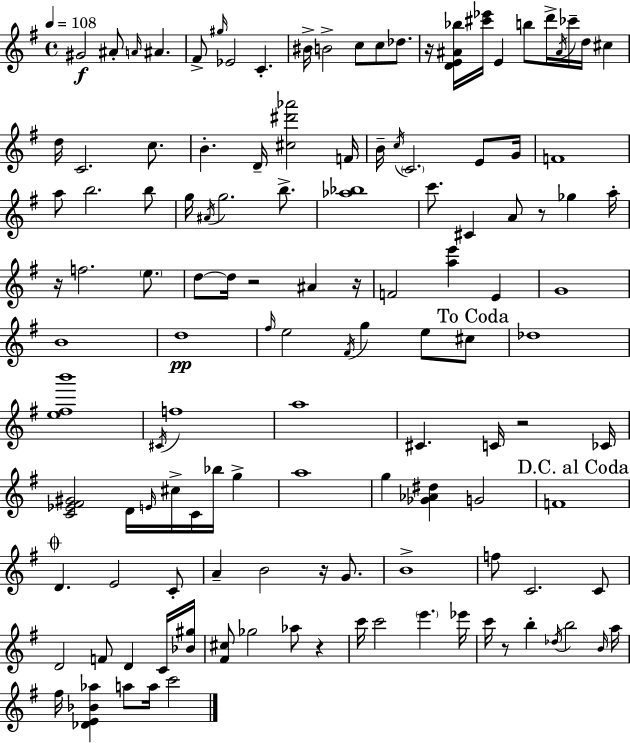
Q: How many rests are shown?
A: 9